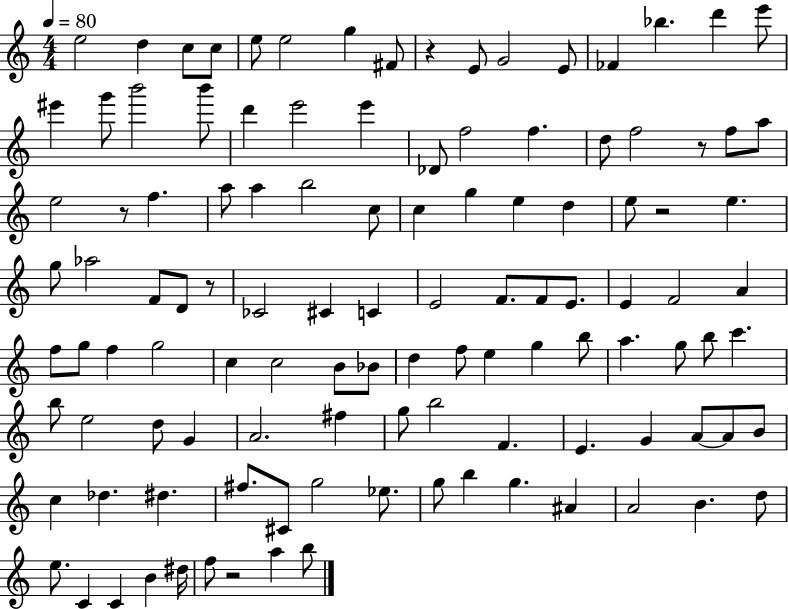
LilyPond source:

{
  \clef treble
  \numericTimeSignature
  \time 4/4
  \key c \major
  \tempo 4 = 80
  e''2 d''4 c''8 c''8 | e''8 e''2 g''4 fis'8 | r4 e'8 g'2 e'8 | fes'4 bes''4. d'''4 e'''8 | \break eis'''4 g'''8 b'''2 b'''8 | d'''4 e'''2 e'''4 | des'8 f''2 f''4. | d''8 f''2 r8 f''8 a''8 | \break e''2 r8 f''4. | a''8 a''4 b''2 c''8 | c''4 g''4 e''4 d''4 | e''8 r2 e''4. | \break g''8 aes''2 f'8 d'8 r8 | ces'2 cis'4 c'4 | e'2 f'8. f'8 e'8. | e'4 f'2 a'4 | \break f''8 g''8 f''4 g''2 | c''4 c''2 b'8 bes'8 | d''4 f''8 e''4 g''4 b''8 | a''4. g''8 b''8 c'''4. | \break b''8 e''2 d''8 g'4 | a'2. fis''4 | g''8 b''2 f'4. | e'4. g'4 a'8~ a'8 b'8 | \break c''4 des''4. dis''4. | fis''8. cis'8 g''2 ees''8. | g''8 b''4 g''4. ais'4 | a'2 b'4. d''8 | \break e''8. c'4 c'4 b'4 dis''16 | f''8 r2 a''4 b''8 | \bar "|."
}